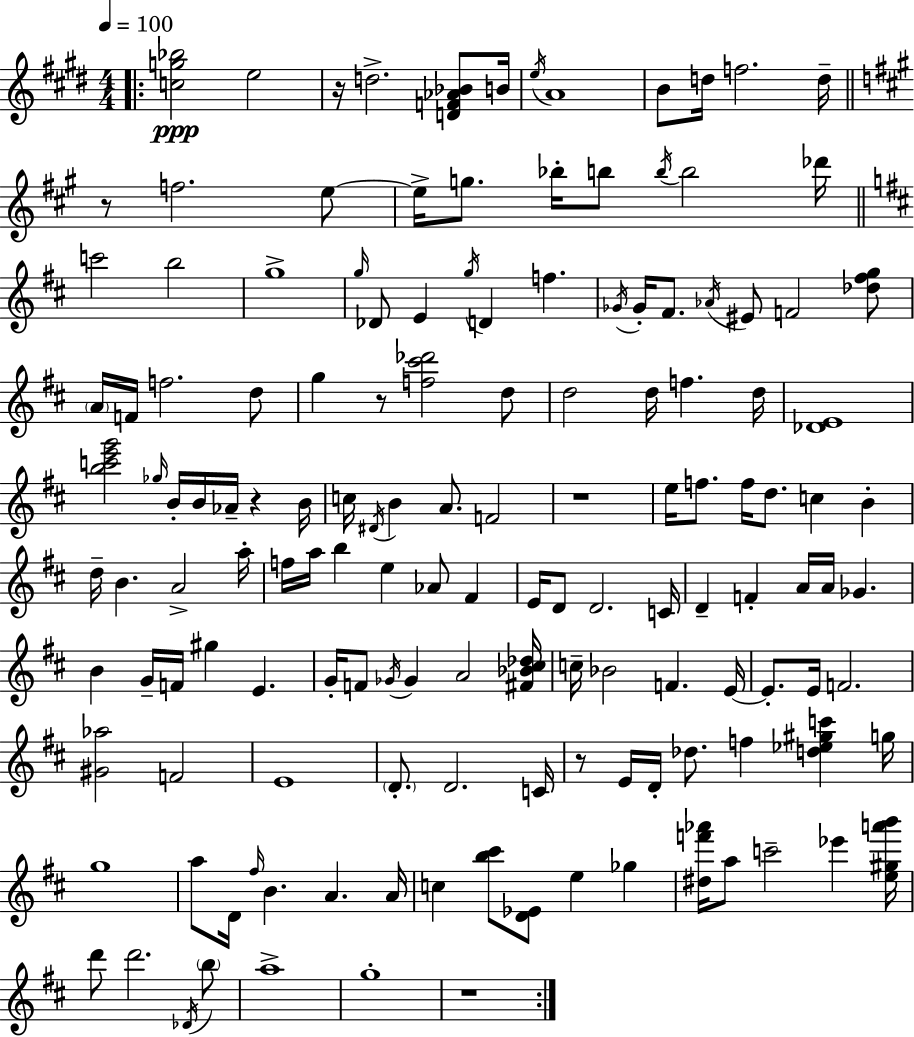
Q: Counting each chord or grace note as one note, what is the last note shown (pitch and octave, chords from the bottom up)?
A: G5